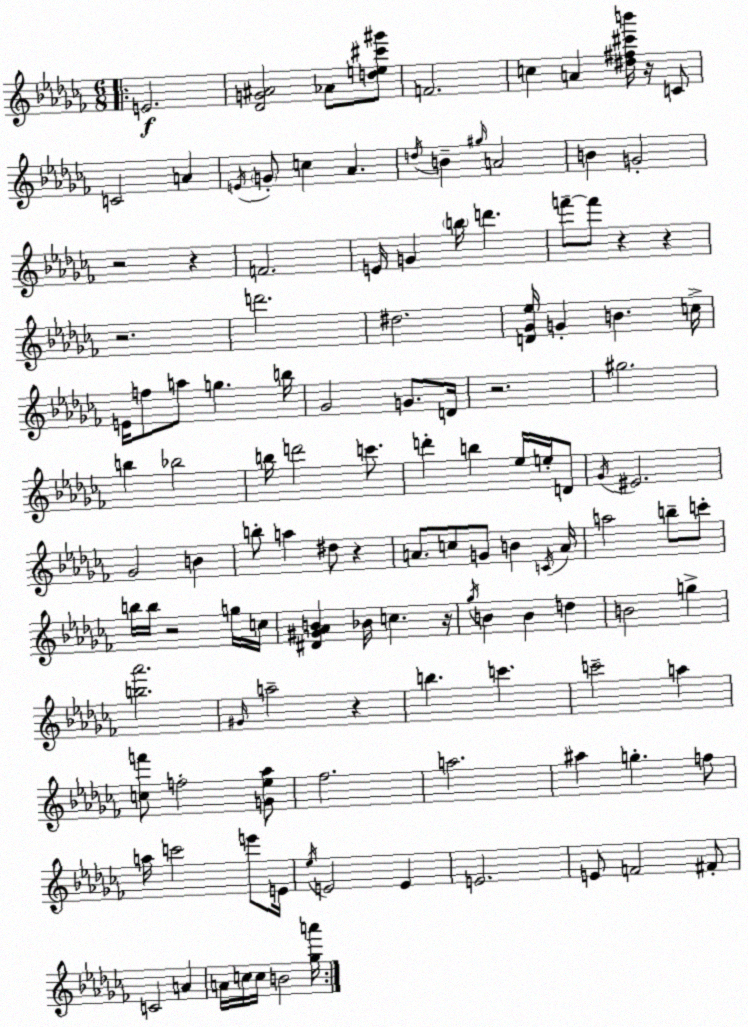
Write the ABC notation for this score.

X:1
T:
M:6/8
L:1/8
K:Abm
|: !f!=E6 | [D=G^A]4 _A [=d=e^c'^g'] | =F6 | =c2 =A2 [^d^f^c'=b']/2 z/2 =C |
=C4 =A2 | {/=E/2} .=G =c2 A3 | {/=d/2} !tenuto!=B2 {^g/2} =A4 | =B2 .=G4 |
z4 z2 | =F6 | =E/2 =G2 =b/2 =d'3 | !tenuto!=f'- =f' z2 z2 |
z6 | =d'6 | ^d6 | [=DGe]/2 .=G2 =B3 !accent!=c/2 |
=E/2 =f =a =g3 =b/2 | G4 =G3/2 =D/2 | z6 | ^g6 |
=b2 _b4 | =b/2 =d'4 =c'3/2 | .=d'2 =b2 e/2 .=e/2 =D | {/G/2} ^E6 |
G4 =B2 | .=b =a2 ^d z2 | =A3/2 =c =G =B2 {/=C/2} =A/2 | =a4 !tenuto!=b .=c' |
=b/2 =b/2 z4 =g/2 =c/2 | [^D^GA=B]2 _B/2 =c3 z/2 | {/g/2} =B2 =B2 =d2 | =B4 !accent!=g2 |
[=ba']6 | {^G/2} !tenuto!=a4 z2 | =b3 =c'3 | !tenuto!=c'4 =a2 |
[=c=f'] .=f4 [=Gea] | f6 | =a6 | ^a2 .=g3 =f |
=a/2 =c'4 =e' =E/2 | {/e/2} =E4 =E2 | =E6 | =E =F4 .^F |
=C4 =A2 | =A/2 =c/2 =c/2 =B4 [g=a']/2 :|